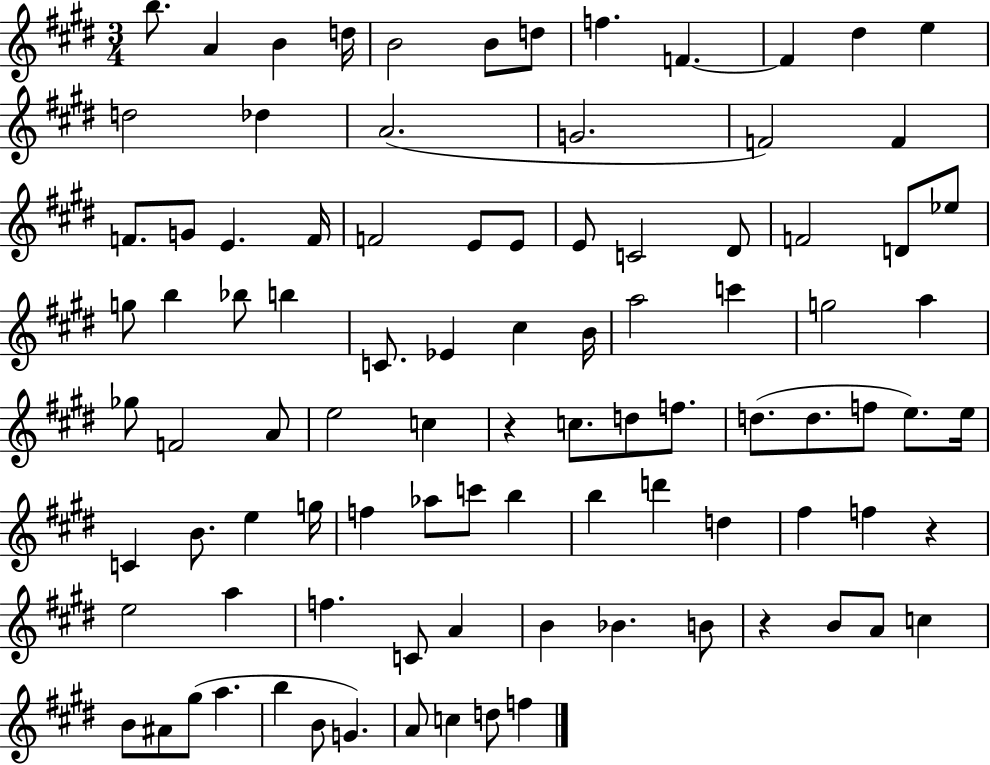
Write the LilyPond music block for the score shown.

{
  \clef treble
  \numericTimeSignature
  \time 3/4
  \key e \major
  b''8. a'4 b'4 d''16 | b'2 b'8 d''8 | f''4. f'4.~ | f'4 dis''4 e''4 | \break d''2 des''4 | a'2.( | g'2. | f'2) f'4 | \break f'8. g'8 e'4. f'16 | f'2 e'8 e'8 | e'8 c'2 dis'8 | f'2 d'8 ees''8 | \break g''8 b''4 bes''8 b''4 | c'8. ees'4 cis''4 b'16 | a''2 c'''4 | g''2 a''4 | \break ges''8 f'2 a'8 | e''2 c''4 | r4 c''8. d''8 f''8. | d''8.( d''8. f''8 e''8.) e''16 | \break c'4 b'8. e''4 g''16 | f''4 aes''8 c'''8 b''4 | b''4 d'''4 d''4 | fis''4 f''4 r4 | \break e''2 a''4 | f''4. c'8 a'4 | b'4 bes'4. b'8 | r4 b'8 a'8 c''4 | \break b'8 ais'8 gis''8( a''4. | b''4 b'8 g'4.) | a'8 c''4 d''8 f''4 | \bar "|."
}